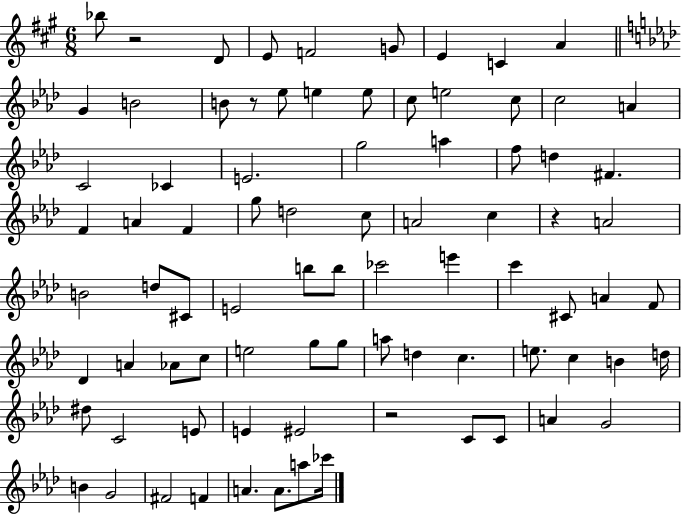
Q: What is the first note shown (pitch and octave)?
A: Bb5